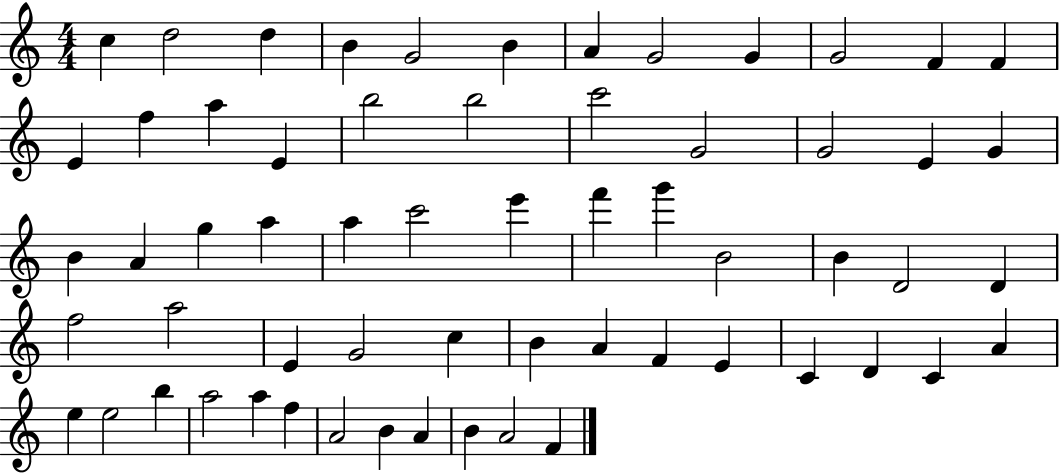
{
  \clef treble
  \numericTimeSignature
  \time 4/4
  \key c \major
  c''4 d''2 d''4 | b'4 g'2 b'4 | a'4 g'2 g'4 | g'2 f'4 f'4 | \break e'4 f''4 a''4 e'4 | b''2 b''2 | c'''2 g'2 | g'2 e'4 g'4 | \break b'4 a'4 g''4 a''4 | a''4 c'''2 e'''4 | f'''4 g'''4 b'2 | b'4 d'2 d'4 | \break f''2 a''2 | e'4 g'2 c''4 | b'4 a'4 f'4 e'4 | c'4 d'4 c'4 a'4 | \break e''4 e''2 b''4 | a''2 a''4 f''4 | a'2 b'4 a'4 | b'4 a'2 f'4 | \break \bar "|."
}